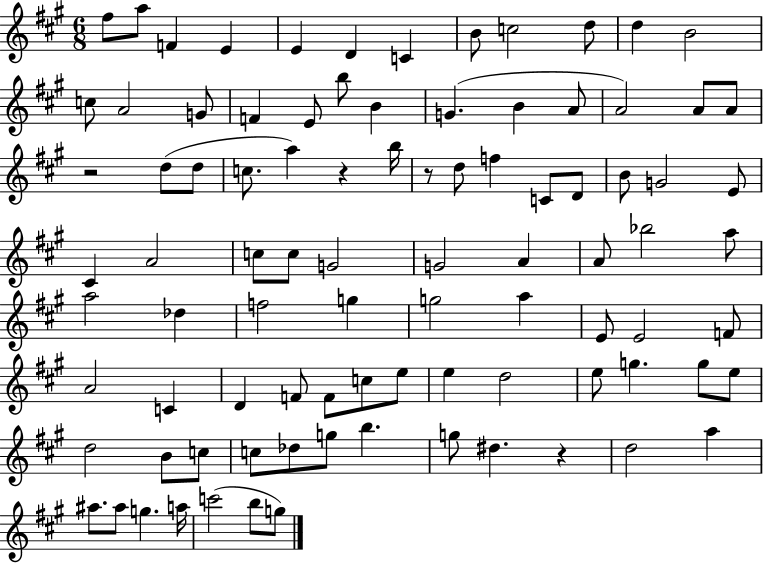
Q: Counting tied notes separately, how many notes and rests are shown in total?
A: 91